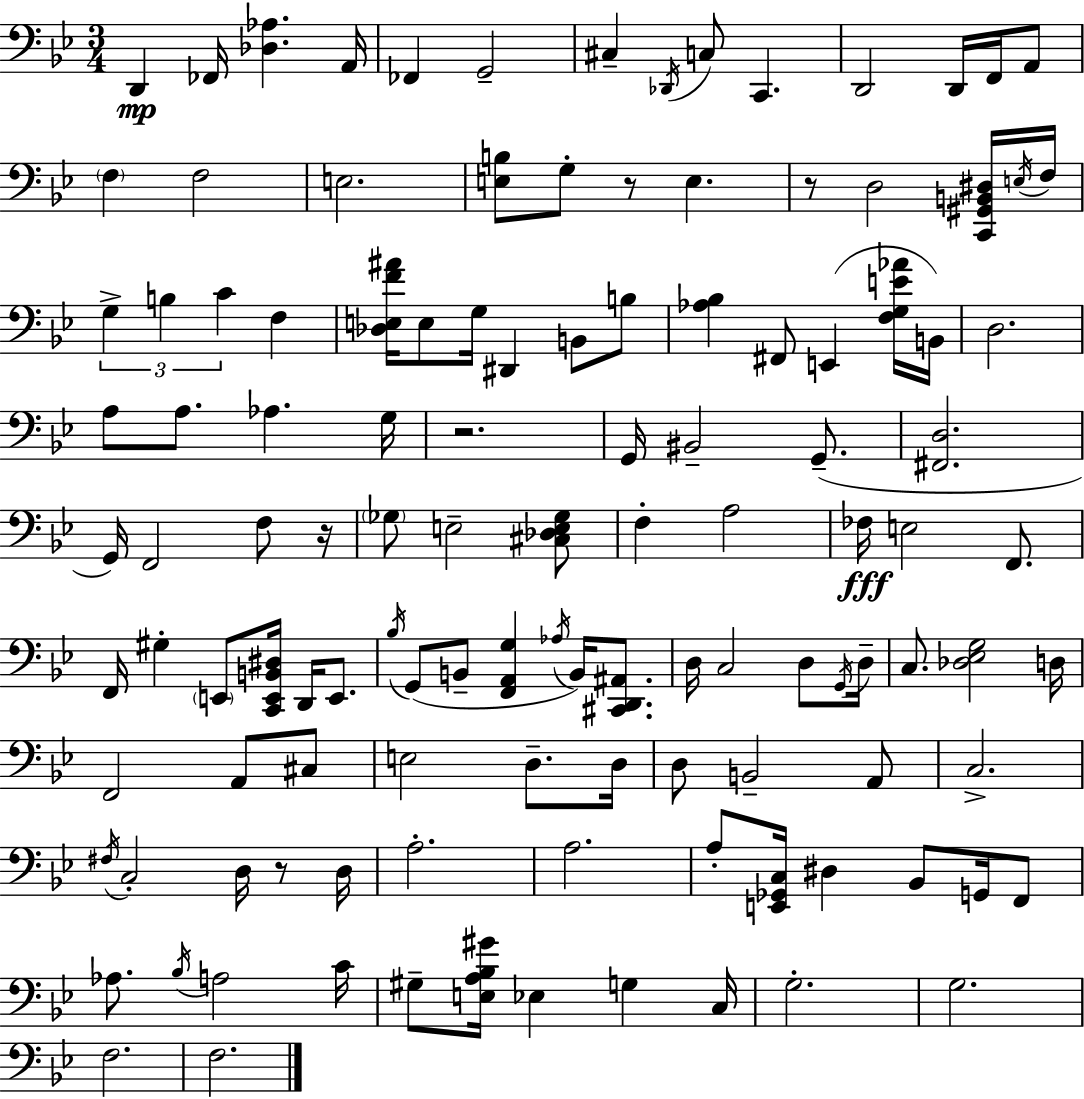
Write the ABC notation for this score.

X:1
T:
M:3/4
L:1/8
K:Bb clef=bass
!mp!D,,2 _F,,/2 [_D,_A,]3 =A,,/2 | _F,,2 !tenuto!G,,4 | !tenuto!^C,2 {/_D,,/2} =C, =C,,3 | D,,4 D,,/2 F,,/2 A,, |
F,2 F,4 | =E,6 | [=E,=B,] .G, z =E,3 | z D,4 [C,,^G,,=B,,^D,]/2 {/=E,/2} F,/2 |
(3!accent!G,2 =B,2 C2 F,2 | [_D,=E,F^A]/2 =E, G,/2 ^D,,2 =B,, =B, | [_A,B,]2 ^F,, (=E,,2 [=F,G,=E_A]/2 =B,,/2) | D,6 |
A, A,3/2 _A,3 G,/2 | z6 | G,,/2 !tenuto!^B,,4 (!tenuto!G,,3/2 | [^F,,D,]6 |
G,,/2) F,,4 F, z/2 | _G, !tenuto!=E,4 [^C,_D,=E,_G,] | .F,2 A,4 | !fff!_F,/2 =E,4 =F,,3/2 |
F,,/2 .^G,2 =E,, [C,,=E,,=B,,^D,]/2 =D,,/2 =E,,3/2 | {/B,/2} (G,, !tenuto!=B,, [F,,A,,G,]2 {/_A,/2} =B,,/2) [^C,,D,,^A,,]3/2 | D,/2 C,4 D, {/G,,/2} !tenuto!D,/2 | C,3/2 [_D,E,G,]4 =D,/2 |
F,,4 A,, ^C, | =E,4 !tenuto!D,3/2 D,/2 | D, !tenuto!=B,,4 A,, | !accent!C,6 |
{/^F,/2} .C,4 D,/2 z D,/2 | .A,6 | A,6 | .A, [=E,,_G,,C,]/2 ^D,2 B,, =G,,/2 F,, |
_A,3/2 {/B,/2} =A,4 C/2 | !tenuto!^G, [=E,A,B,^G]/2 _E,2 =G,2 C,/2 | .G,6 | G,6 |
F,6 | F,6 |]